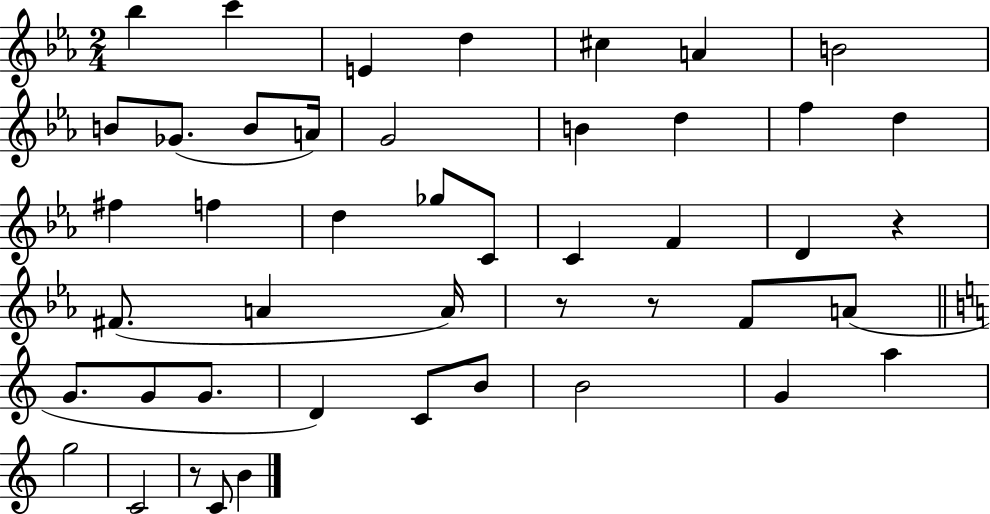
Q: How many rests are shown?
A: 4